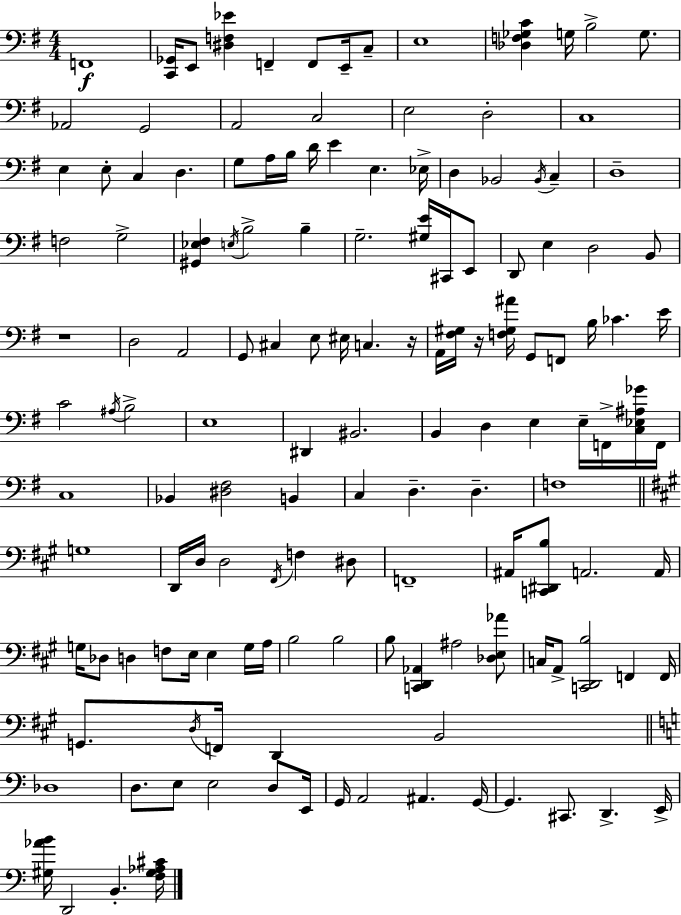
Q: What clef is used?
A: bass